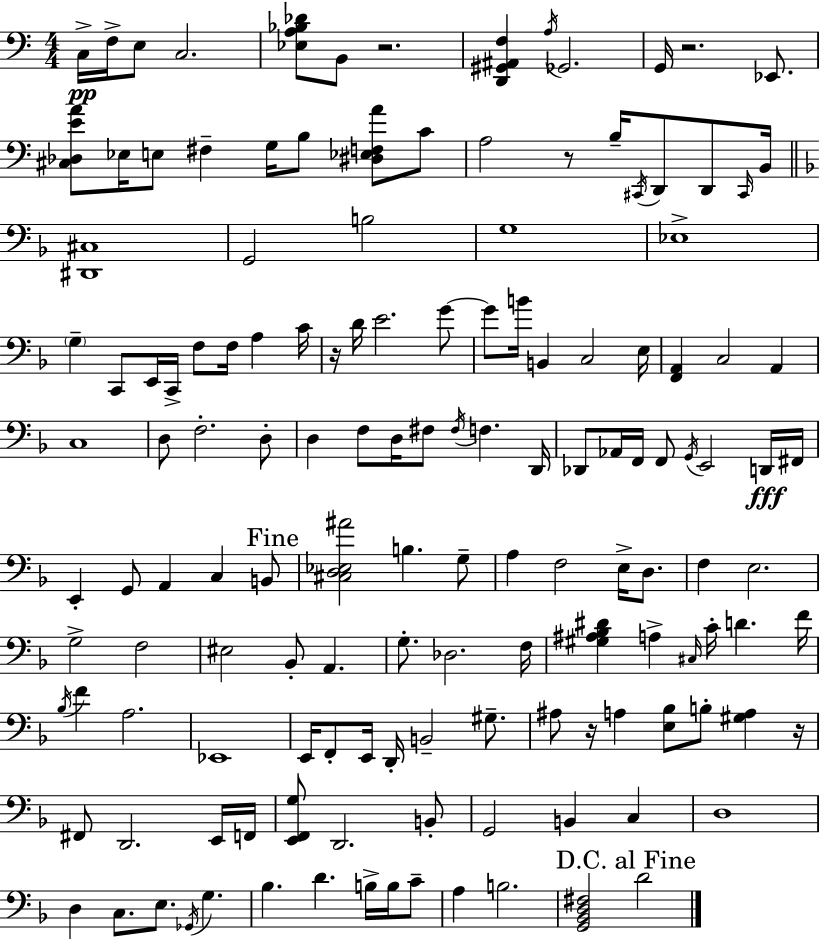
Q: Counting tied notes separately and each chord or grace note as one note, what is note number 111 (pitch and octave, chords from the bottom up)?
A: B3